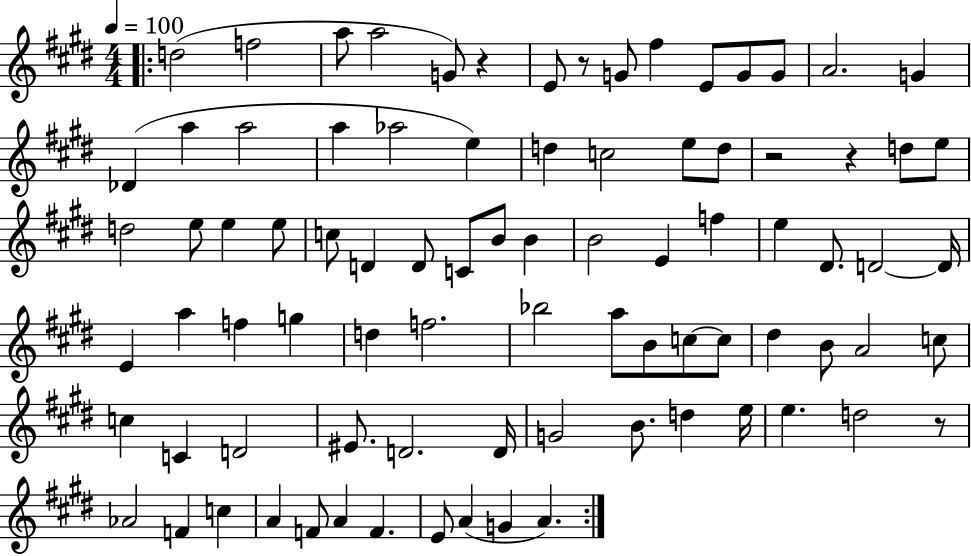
{
  \clef treble
  \numericTimeSignature
  \time 4/4
  \key e \major
  \tempo 4 = 100
  \repeat volta 2 { \bar ".|:" d''2( f''2 | a''8 a''2 g'8) r4 | e'8 r8 g'8 fis''4 e'8 g'8 g'8 | a'2. g'4 | \break des'4( a''4 a''2 | a''4 aes''2 e''4) | d''4 c''2 e''8 d''8 | r2 r4 d''8 e''8 | \break d''2 e''8 e''4 e''8 | c''8 d'4 d'8 c'8 b'8 b'4 | b'2 e'4 f''4 | e''4 dis'8. d'2~ d'16 | \break e'4 a''4 f''4 g''4 | d''4 f''2. | bes''2 a''8 b'8 c''8~ c''8 | dis''4 b'8 a'2 c''8 | \break c''4 c'4 d'2 | eis'8. d'2. d'16 | g'2 b'8. d''4 e''16 | e''4. d''2 r8 | \break aes'2 f'4 c''4 | a'4 f'8 a'4 f'4. | e'8 a'4( g'4 a'4.) | }
}